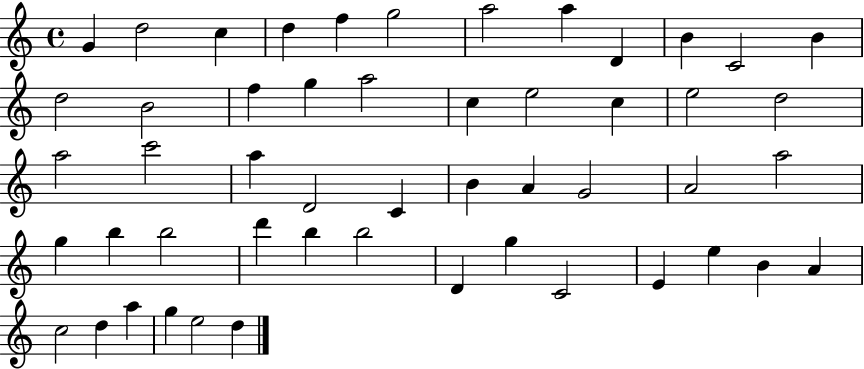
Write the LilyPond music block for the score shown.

{
  \clef treble
  \time 4/4
  \defaultTimeSignature
  \key c \major
  g'4 d''2 c''4 | d''4 f''4 g''2 | a''2 a''4 d'4 | b'4 c'2 b'4 | \break d''2 b'2 | f''4 g''4 a''2 | c''4 e''2 c''4 | e''2 d''2 | \break a''2 c'''2 | a''4 d'2 c'4 | b'4 a'4 g'2 | a'2 a''2 | \break g''4 b''4 b''2 | d'''4 b''4 b''2 | d'4 g''4 c'2 | e'4 e''4 b'4 a'4 | \break c''2 d''4 a''4 | g''4 e''2 d''4 | \bar "|."
}